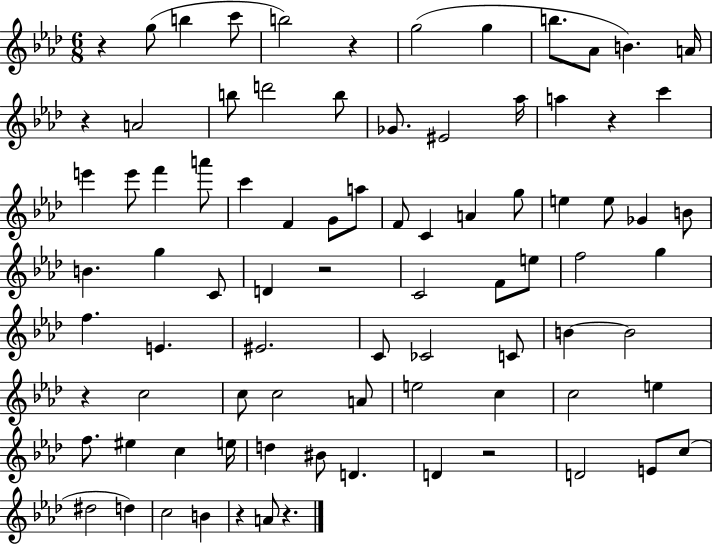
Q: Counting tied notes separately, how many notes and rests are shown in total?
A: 85